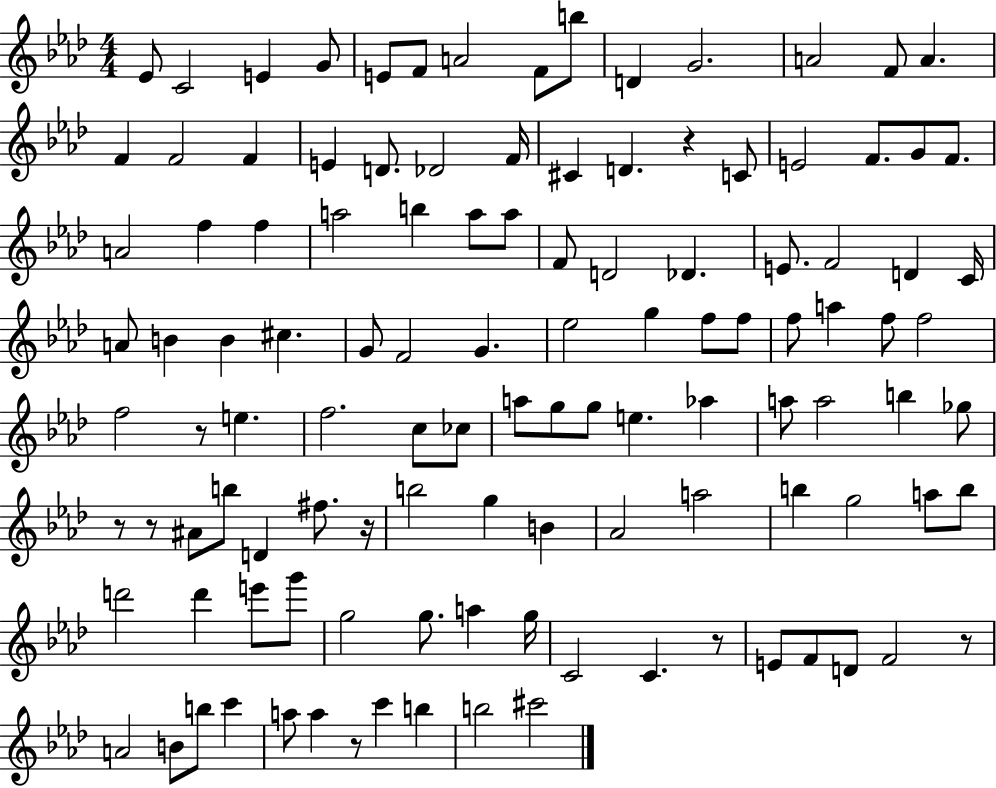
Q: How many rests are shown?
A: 8